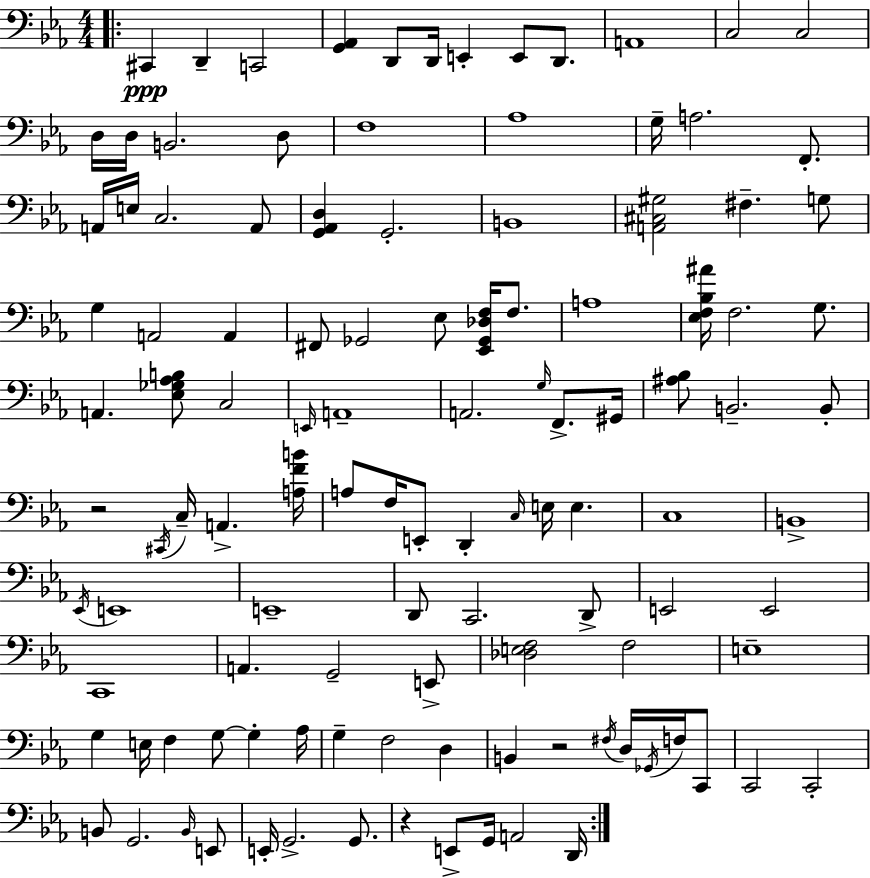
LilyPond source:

{
  \clef bass
  \numericTimeSignature
  \time 4/4
  \key c \minor
  \repeat volta 2 { \bar ".|:" cis,4\ppp d,4-- c,2 | <g, aes,>4 d,8 d,16 e,4-. e,8 d,8. | a,1 | c2 c2 | \break d16 d16 b,2. d8 | f1 | aes1 | g16-- a2. f,8.-. | \break a,16 e16 c2. a,8 | <g, aes, d>4 g,2.-. | b,1 | <a, cis gis>2 fis4.-- g8 | \break g4 a,2 a,4 | fis,8 ges,2 ees8 <ees, ges, des f>16 f8. | a1 | <ees f bes ais'>16 f2. g8. | \break a,4. <ees ges aes b>8 c2 | \grace { e,16 } a,1-- | a,2. \grace { g16 } f,8.-> gis,16 | <ais bes>8 b,2.-- b,8-. | \break r2 \acciaccatura { cis,16 } c16-- a,4.-> <a f' b'>16 | a8 f16 e,8-. d,4-. \grace { c16 } e16 e4. | c1 | b,1-> | \break \acciaccatura { ees,16 } e,1 | e,1-- | d,8 c,2. d,8-> | e,2 e,2 | \break c,1 | a,4. g,2-- e,8-> | <des e f>2 f2 | e1-- | \break g4 e16 f4 g8~ g4-. aes16 | g4-- f2 d4 | b,4 r2 \acciaccatura { fis16 } d16 \acciaccatura { ges,16 } f16 c,8 | c,2 c,2-. | \break b,8 g,2. \grace { b,16 } e,8 | e,16-. g,2.-> g,8. | r4 e,8-> g,16 a,2 d,16 | }
}